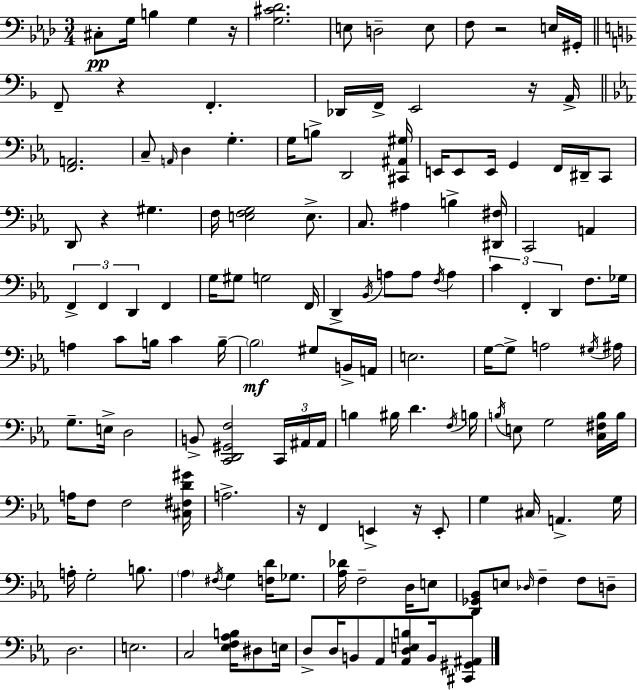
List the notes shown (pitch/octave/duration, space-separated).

C#3/e G3/s B3/q G3/q R/s [G3,C#4,Db4]/h. E3/e D3/h E3/e F3/e R/h E3/s G#2/s F2/e R/q F2/q. Db2/s F2/s E2/h R/s A2/s [F2,A2]/h. C3/e {A2/s} D3/q G3/q. G3/s B3/e D2/h [C#2,A#2,G#3]/s E2/s E2/e E2/s G2/q F2/s D#2/s C2/e D2/e R/q G#3/q. F3/s [E3,F3,G3]/h E3/e. C3/e. A#3/q B3/q [D#2,F#3]/s C2/h A2/q 3(F2/q F2/q D2/q) F2/q G3/s G#3/e G3/h F2/s D2/q {Bb2/s} A3/e A3/e {F3/s} A3/q 3(C4/q F2/q D2/q) F3/e. Gb3/s A3/q C4/e B3/s C4/q B3/s B3/h G#3/e B2/s A2/s E3/h. G3/s G3/e A3/h {G#3/s} A#3/s G3/e. E3/s D3/h B2/e [C2,D2,G#2,F3]/h 3(C2/s A#2/s A#2/s) B3/q B#3/s D4/q. {F3/s} B3/s {B3/s} E3/e G3/h [C3,F#3,B3]/s B3/s A3/s F3/e F3/h [C#3,F#3,D4,G#4]/s A3/h. R/s F2/q E2/q R/s E2/e G3/q C#3/s A2/q. G3/s A3/s G3/h B3/e. Ab3/q {F#3/s} G3/q [F3,D4]/s Gb3/e. [Ab3,Db4]/s F3/h D3/s E3/e [D2,Gb2,Bb2]/e E3/e {Db3/s} F3/q F3/e D3/e D3/h. E3/h. C3/h [Eb3,F3,Ab3,B3]/s D#3/e E3/s D3/e D3/s B2/e Ab2/e [Ab2,D3,E3,B3]/e B2/s [C#2,G#2,A#2]/e